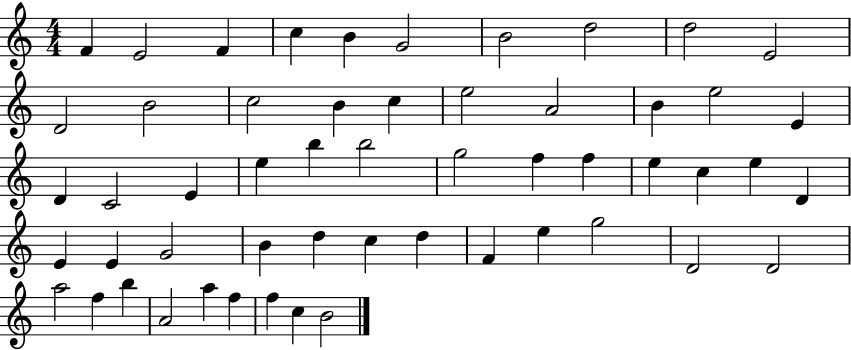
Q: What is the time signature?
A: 4/4